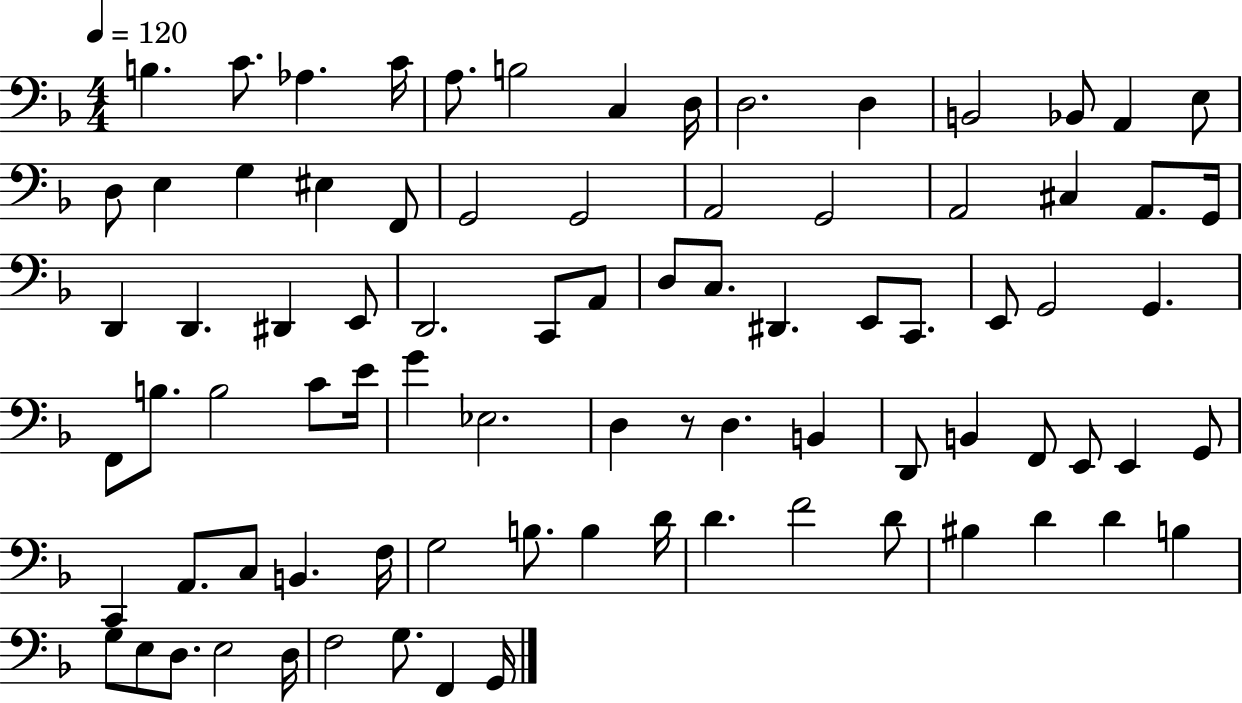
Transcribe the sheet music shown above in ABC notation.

X:1
T:
M:4/4
L:1/8
Q:1/4=120
K:F clef=bass
=B,3 C3/2 _A,3 C/2 | A,3/2 =B,4 C,2 D,/2 | D,6 D,2 | =B,,4 _B,, A,,2 E, |
D, E,2 G,2 ^E,2 F,, | G,,4 G,,4 | A,,4 G,,4 | A,,4 ^C,2 A,,3/2 G,,/2 |
D,,2 D,,3 ^D,,2 E,, | D,,6 C,, A,, | D, C,3/2 ^D,,3 E,, C,,3/2 | E,, G,,4 G,,3 |
F,, =B,3/2 =B,4 C E/2 | G2 _E,6 | D,2 z D,3 =B,,2 | D,, =B,,2 F,, E,, E,,2 G,, |
C,,2 A,,3/2 C, =B,,3 F,/2 | G,4 =B,3/2 =B,2 D/2 | D3 F4 D | ^B,2 D2 D2 =B,2 |
G, E, D,3/2 E,4 D,/2 | F,4 G,3/2 F,,2 G,,/2 |]